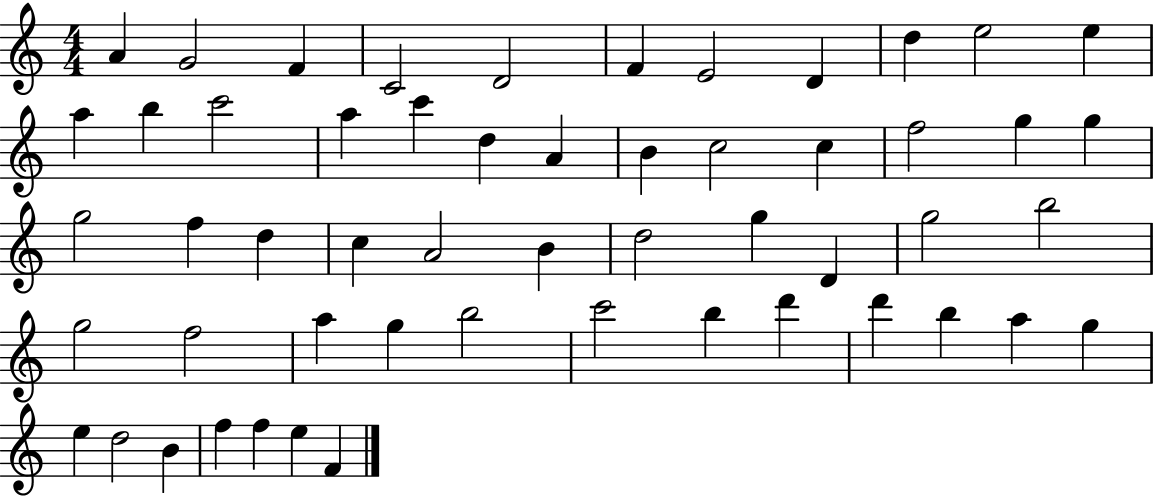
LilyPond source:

{
  \clef treble
  \numericTimeSignature
  \time 4/4
  \key c \major
  a'4 g'2 f'4 | c'2 d'2 | f'4 e'2 d'4 | d''4 e''2 e''4 | \break a''4 b''4 c'''2 | a''4 c'''4 d''4 a'4 | b'4 c''2 c''4 | f''2 g''4 g''4 | \break g''2 f''4 d''4 | c''4 a'2 b'4 | d''2 g''4 d'4 | g''2 b''2 | \break g''2 f''2 | a''4 g''4 b''2 | c'''2 b''4 d'''4 | d'''4 b''4 a''4 g''4 | \break e''4 d''2 b'4 | f''4 f''4 e''4 f'4 | \bar "|."
}